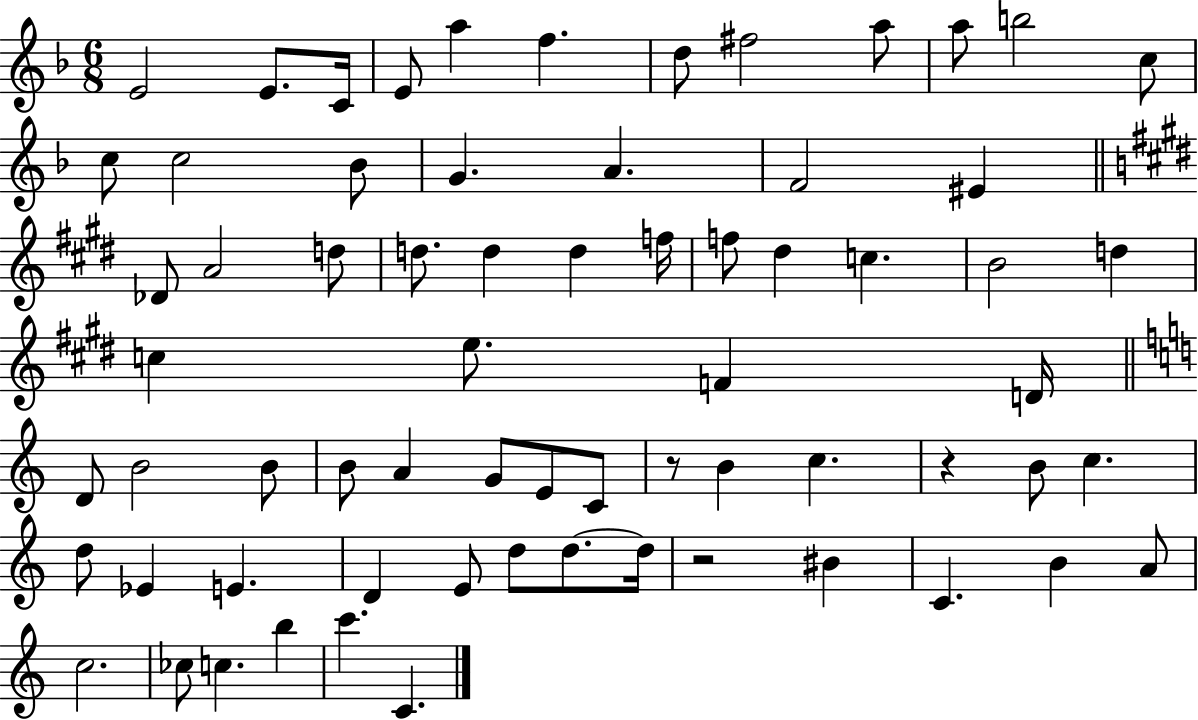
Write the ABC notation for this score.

X:1
T:
M:6/8
L:1/8
K:F
E4 E3/2 C/2 | E a2 f3 | d ^f4 a | a =b4 c |
c c4 B | G3 A3 | F4 ^E2 ||
K:E
_D A4 =d | =d3/2 =d2 =d2 =f/2 | =f d2 =c3 | B4 =d2 |
=c2 e3/2 =F2 =D/2 ||
K:C
D B4 B | B A2 G E C | z B2 c3 | z2 B c3 |
d _E2 =E3 | D2 E d d3/2- d/2 | z4 ^B2 | C3 B2 A |
c6 | _c =c3 b2 | c'3 C3 |]